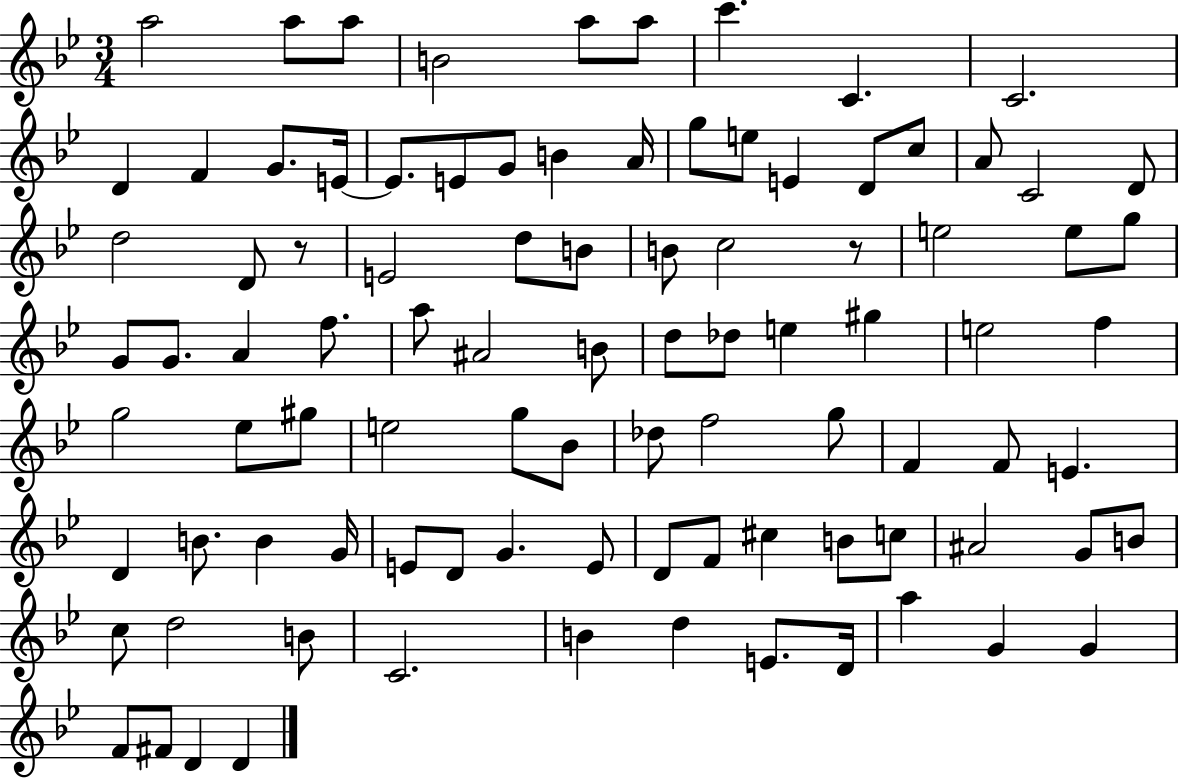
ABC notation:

X:1
T:
M:3/4
L:1/8
K:Bb
a4 a a | =B4 a a | c'3 C3 | C6 |
D2 F2 G3/2 =E/2- | =E3/2 =E G =B2 A/2 | g =e =E2 D c | A C4 D |
d4 D z | =E4 d =B | =B c4 z | =e4 =e g |
G G3/2 A2 f3/2 | a ^A4 =B | d _d =e2 ^g2 | =e4 f2 |
g4 e ^g | =e4 g B | _d f4 g | F2 F =E3 |
D2 =B3/2 =B2 G/2 | =E D G3 =E | D F ^c2 =B =c | ^A4 G =B |
c d4 =B | C6 | =B2 d2 =E3/2 D/2 | a2 G2 G2 |
F ^F D2 D2 |]